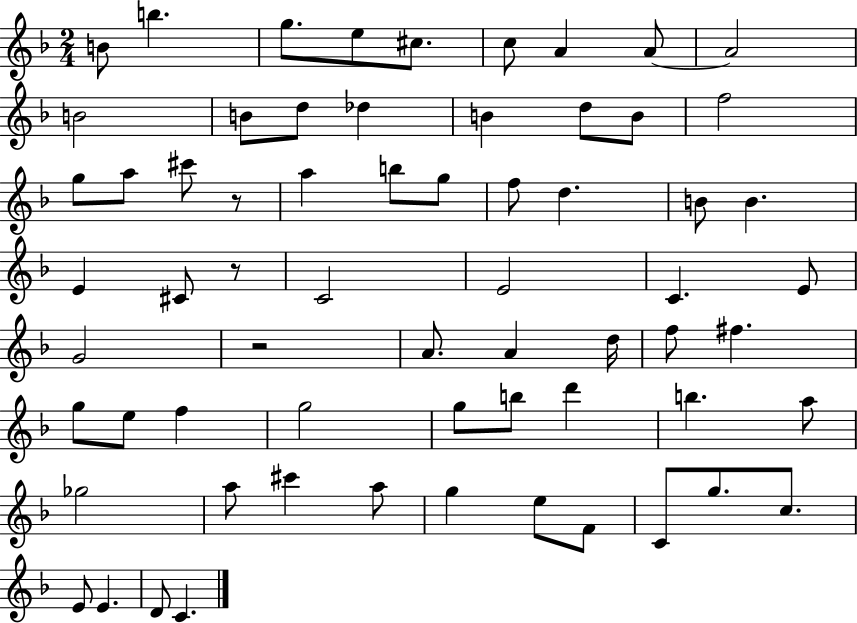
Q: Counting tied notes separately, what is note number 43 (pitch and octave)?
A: G5